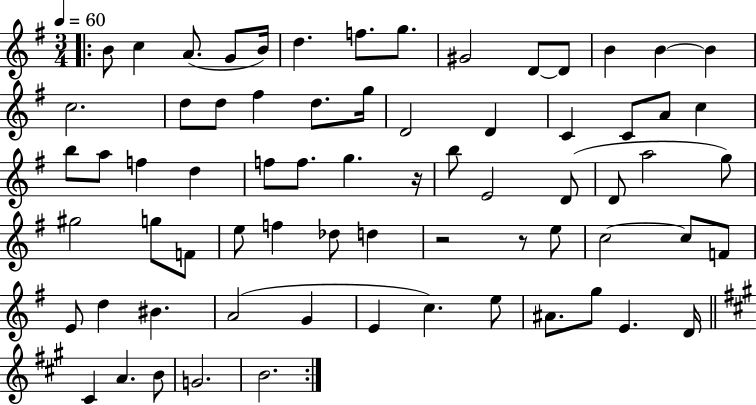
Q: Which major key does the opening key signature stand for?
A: G major